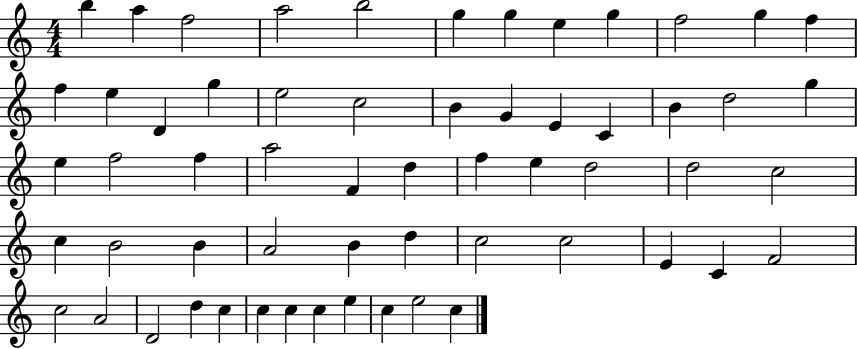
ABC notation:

X:1
T:
M:4/4
L:1/8
K:C
b2 a2 f4 | a4 b4 | g2 g2 e2 g2 | f4 g2 f2 |
f2 e2 D2 g2 | e4 c4 | B2 G2 E2 C2 | B2 d4 g2 |
e2 f4 f2 | a4 F2 d2 | f2 e2 d4 | d4 c4 |
c2 B4 B2 | A4 B2 d2 | c4 c4 | E2 C2 F4 |
c4 A4 | D4 d2 c2 | c2 c2 c2 e2 | c2 e4 c2 |]